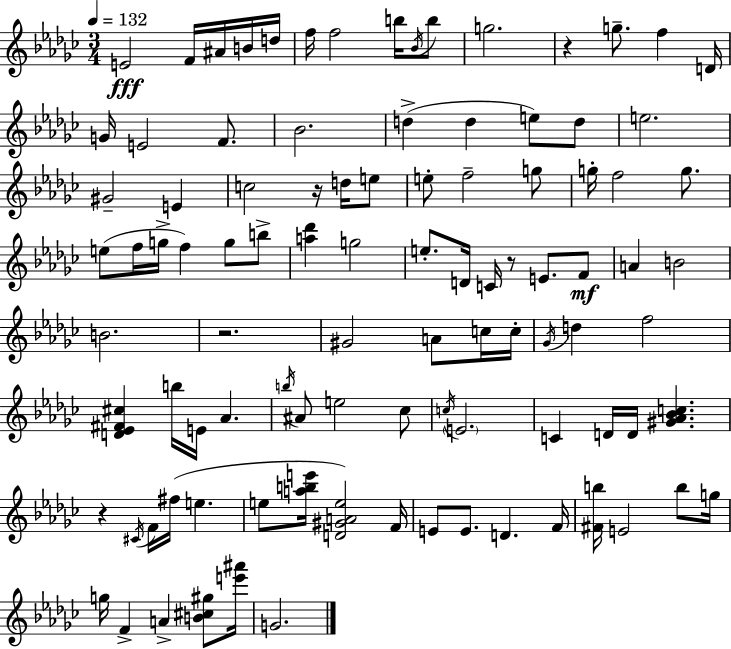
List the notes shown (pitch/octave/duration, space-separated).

E4/h F4/s A#4/s B4/s D5/s F5/s F5/h B5/s {Bb4/s} B5/e G5/h. R/q G5/e. F5/q D4/s G4/s E4/h F4/e. Bb4/h. D5/q D5/q E5/e D5/e E5/h. G#4/h E4/q C5/h R/s D5/s E5/e E5/e F5/h G5/e G5/s F5/h G5/e. E5/e F5/s G5/s F5/q G5/e B5/e [A5,Db6]/q G5/h E5/e. D4/s C4/s R/e E4/e. F4/e A4/q B4/h B4/h. R/h. G#4/h A4/e C5/s C5/s {Gb4/s} D5/q F5/h [D4,Eb4,F#4,C#5]/q B5/s E4/s Ab4/q. {B5/s} A#4/e E5/h Cb5/e {C5/s} E4/h. C4/q D4/s D4/s [G#4,Ab4,Bb4,C5]/q. R/q {C#4/s} F4/s F#5/s E5/q. E5/e [A5,B5,E6]/s [D4,G#4,A4,E5]/h F4/s E4/e E4/e. D4/q. F4/s [F#4,B5]/s E4/h B5/e G5/s G5/s F4/q A4/q [B4,C#5,G#5]/e [E6,A#6]/s G4/h.